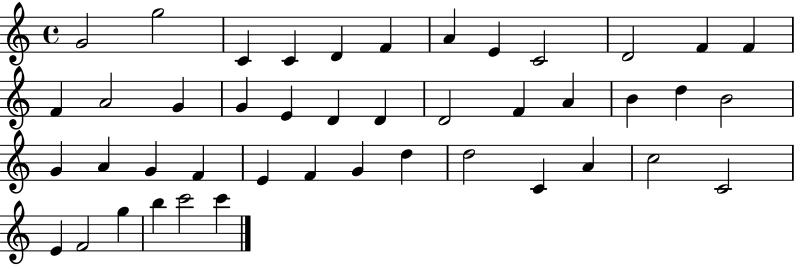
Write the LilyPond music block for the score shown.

{
  \clef treble
  \time 4/4
  \defaultTimeSignature
  \key c \major
  g'2 g''2 | c'4 c'4 d'4 f'4 | a'4 e'4 c'2 | d'2 f'4 f'4 | \break f'4 a'2 g'4 | g'4 e'4 d'4 d'4 | d'2 f'4 a'4 | b'4 d''4 b'2 | \break g'4 a'4 g'4 f'4 | e'4 f'4 g'4 d''4 | d''2 c'4 a'4 | c''2 c'2 | \break e'4 f'2 g''4 | b''4 c'''2 c'''4 | \bar "|."
}